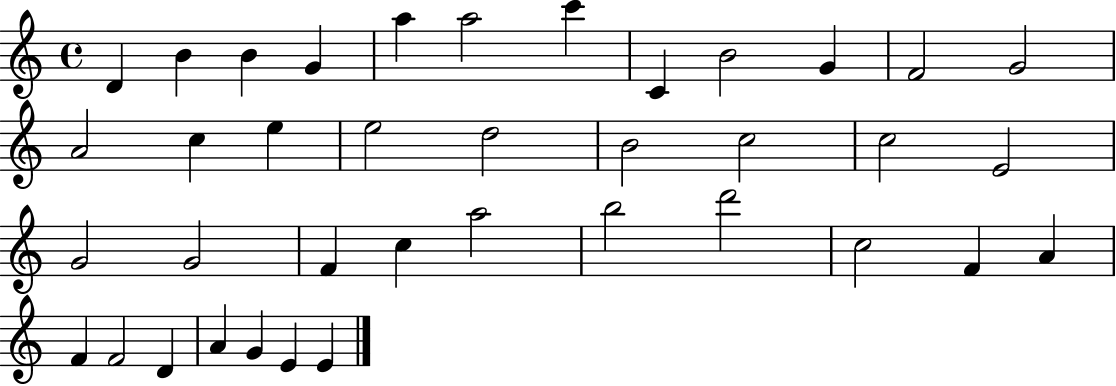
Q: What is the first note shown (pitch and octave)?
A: D4